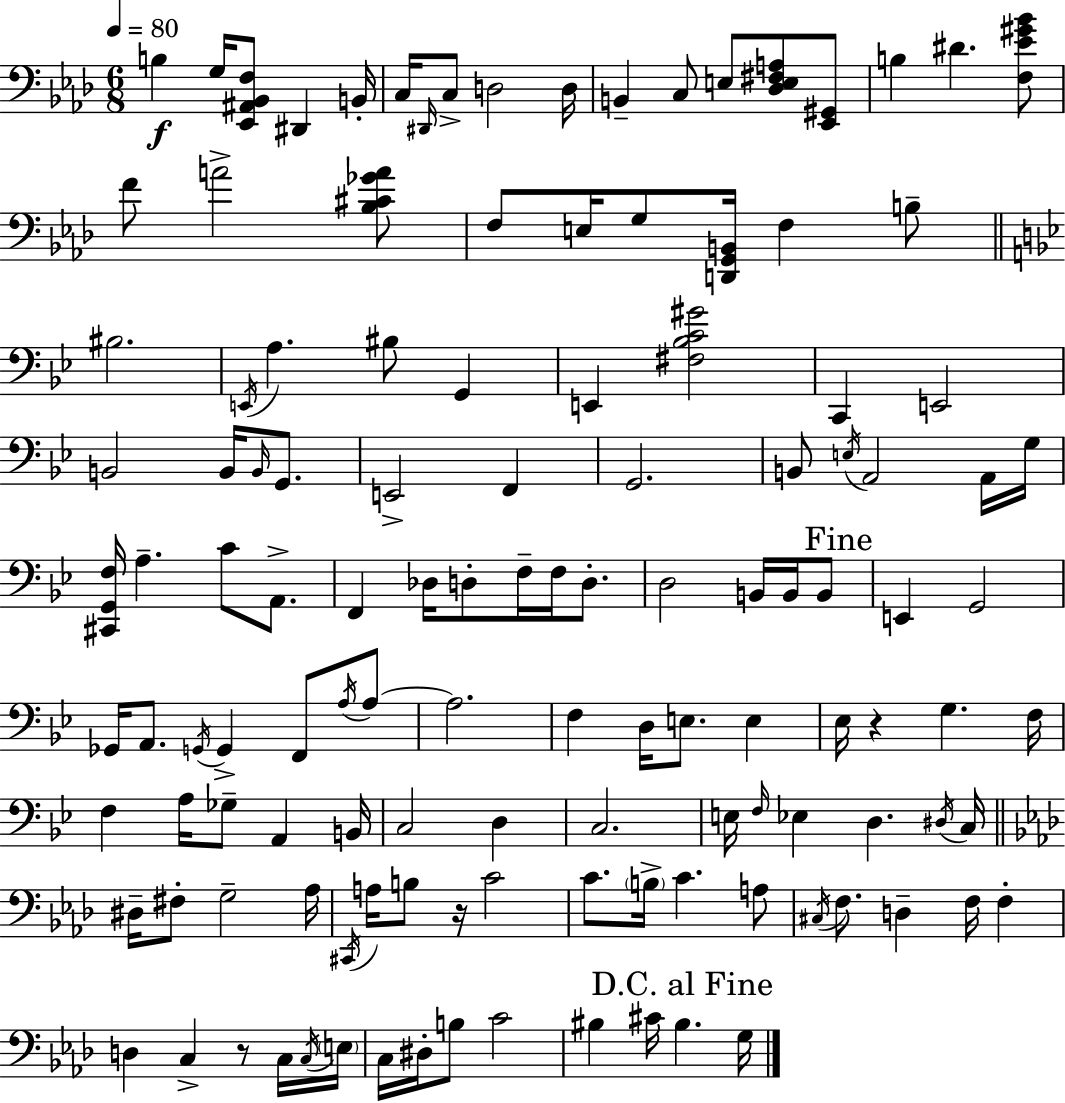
B3/q G3/s [Eb2,A#2,Bb2,F3]/e D#2/q B2/s C3/s {D#2/s} C3/e D3/h D3/s B2/q C3/e E3/e [Db3,E3,F#3,A3]/e [Eb2,G#2]/e B3/q D#4/q. [F3,Eb4,G#4,Bb4]/e F4/e A4/h [Bb3,C#4,Gb4,A4]/e F3/e E3/s G3/e [D2,G2,B2]/s F3/q B3/e B#3/h. {E2/s} A3/q. B#3/e G2/q E2/q [F#3,Bb3,C4,G#4]/h C2/q E2/h B2/h B2/s {B2/s} G2/e. E2/h F2/q G2/h. B2/e {E3/s} A2/h A2/s G3/s [C#2,G2,F3]/s A3/q. C4/e A2/e. F2/q Db3/s D3/e F3/s F3/s D3/e. D3/h B2/s B2/s B2/e E2/q G2/h Gb2/s A2/e. {G2/s} G2/q F2/e {A3/s} A3/e A3/h. F3/q D3/s E3/e. E3/q Eb3/s R/q G3/q. F3/s F3/q A3/s Gb3/e A2/q B2/s C3/h D3/q C3/h. E3/s {F3/s} Eb3/q D3/q. {D#3/s} C3/s D#3/s F#3/e G3/h Ab3/s {C#2/s} A3/s B3/e R/s C4/h C4/e. B3/s C4/q. A3/e {C#3/s} F3/e. D3/q F3/s F3/q D3/q C3/q R/e C3/s {C3/s} E3/s C3/s D#3/s B3/e C4/h B#3/q C#4/s B#3/q. G3/s